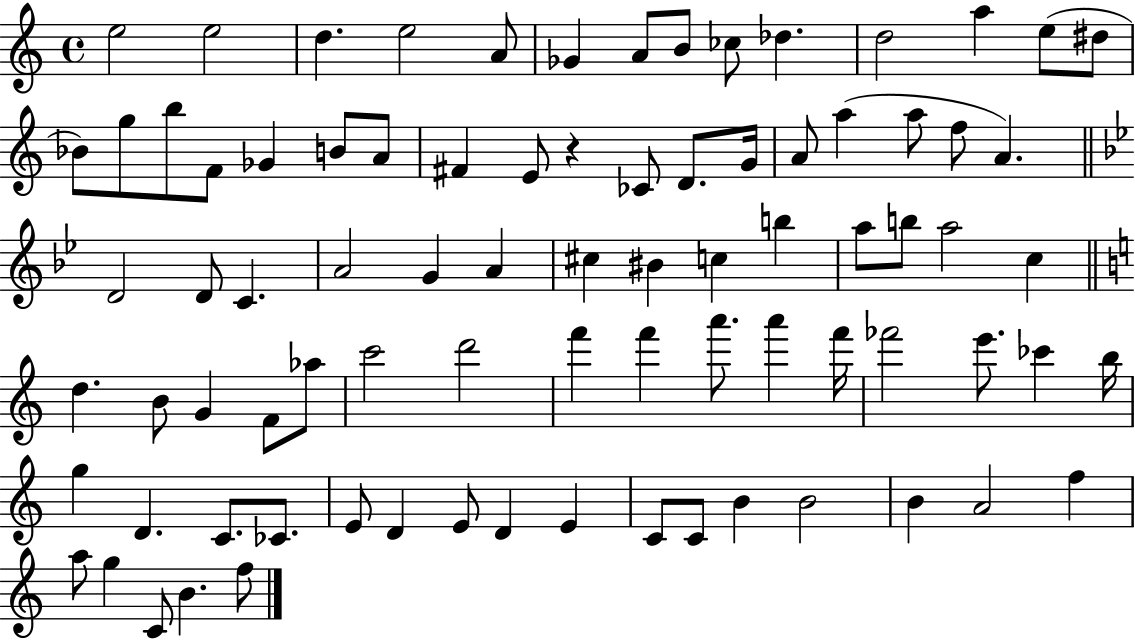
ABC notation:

X:1
T:
M:C
L:1/8
K:C
e4 e4 | d3 e4 A | _G2 A B _c _d3 | d4 a2 (e ^d |
_B) g =b F _G2 =B A | ^F2 E z2 _C D3/2 G/2 | A (a2 a f A3) ||
K:Bb
D4 D C3 | A4 G2 A2 | ^c2 ^B2 =c2 =b2 | a =b a4 c2 ||
K:C
d3 B G2 F _a | c'4 d'4 | f'2 f'2 a'3/2 a'2 f'/2 | _f'4 e'3/2 _c'2 b/2 |
g2 D3 C3/2 _C3/2 | E D2 E D2 E2 | C C B2 B4 | B2 A4 f2 |
a g2 C B3 f |]